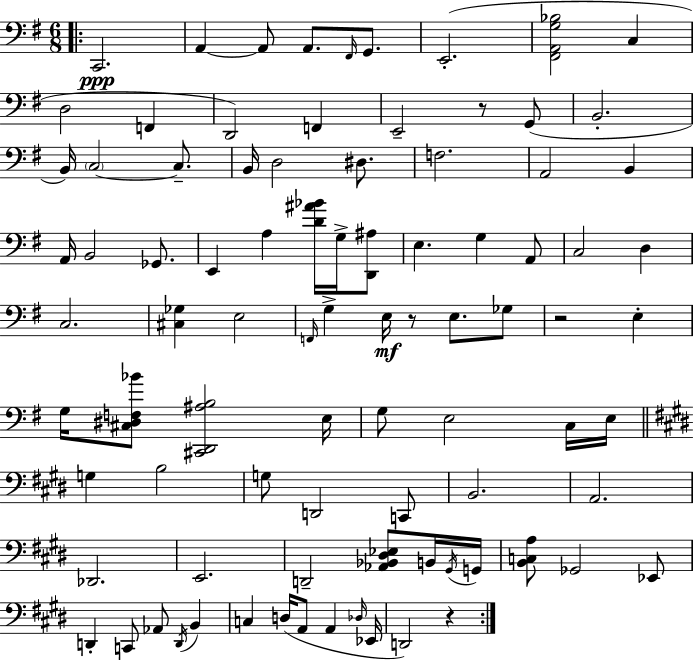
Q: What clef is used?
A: bass